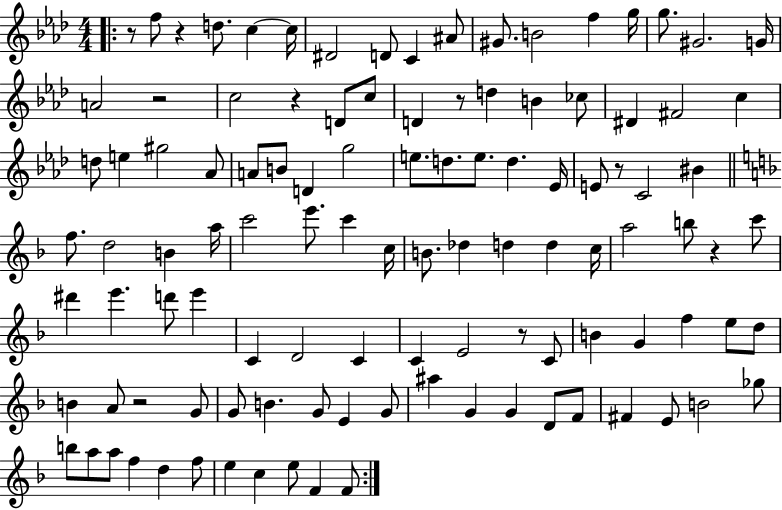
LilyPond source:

{
  \clef treble
  \numericTimeSignature
  \time 4/4
  \key aes \major
  \repeat volta 2 { \bar ".|:" r8 f''8 r4 d''8. c''4~ c''16 | dis'2 d'8 c'4 ais'8 | gis'8. b'2 f''4 g''16 | g''8. gis'2. g'16 | \break a'2 r2 | c''2 r4 d'8 c''8 | d'4 r8 d''4 b'4 ces''8 | dis'4 fis'2 c''4 | \break d''8 e''4 gis''2 aes'8 | a'8 b'8 d'4 g''2 | e''8. d''8. e''8. d''4. ees'16 | e'8 r8 c'2 bis'4 | \break \bar "||" \break \key d \minor f''8. d''2 b'4 a''16 | c'''2 e'''8. c'''4 c''16 | b'8. des''4 d''4 d''4 c''16 | a''2 b''8 r4 c'''8 | \break dis'''4 e'''4. d'''8 e'''4 | c'4 d'2 c'4 | c'4 e'2 r8 c'8 | b'4 g'4 f''4 e''8 d''8 | \break b'4 a'8 r2 g'8 | g'8 b'4. g'8 e'4 g'8 | ais''4 g'4 g'4 d'8 f'8 | fis'4 e'8 b'2 ges''8 | \break b''8 a''8 a''8 f''4 d''4 f''8 | e''4 c''4 e''8 f'4 f'8 | }
}